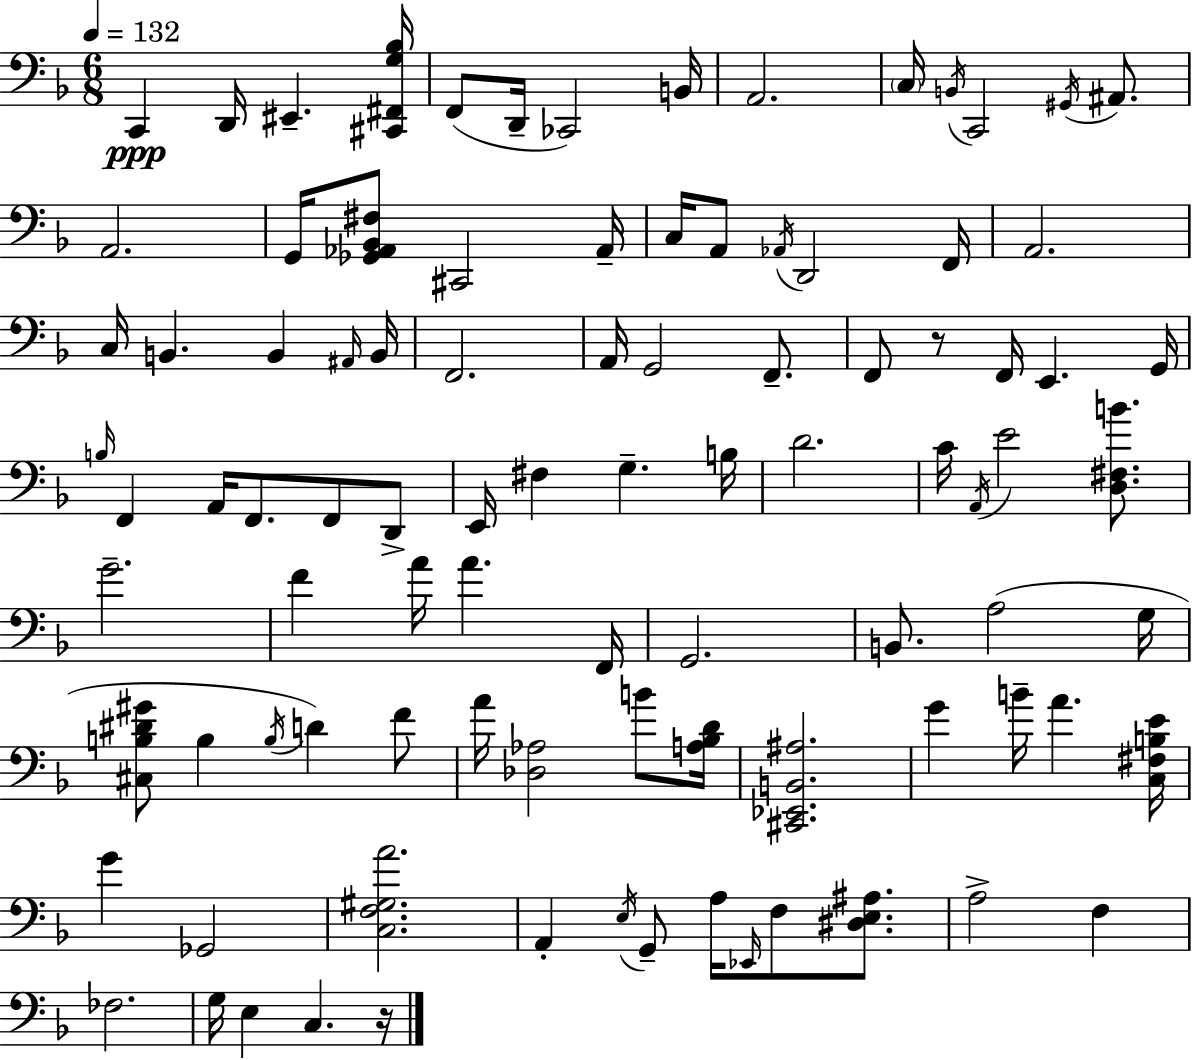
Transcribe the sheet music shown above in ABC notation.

X:1
T:
M:6/8
L:1/8
Q:1/4=132
K:Dm clef=bass
!ppp!C,,2 D,,/2 !tenuto!^E,,3 [^C,,^F,,G,B,]/2 | (F,, !tenuto!D,,/2 _C,,4) =B,,/2 | A,,6 | C,/2 {/=B,,/2} C,,4 {/^G,,/2} ^A,,3/2 |
A,,6 | G,,/2 [_G,,_A,,B,,^F,] ^C,,4 !tenuto!_A,,/2 | C,/2 A,, {/_A,,/2} D,,4 F,,/2 | A,,6 |
C,/2 =B,,3 =B,,2 {^A,,/2} =B,,/2 | F,,6 | A,,/2 G,,4 !tenuto!F,,3/2 | F,, z F,,/2 E,,3 G,,/2 |
{=B,/2} F,,2 A,,/2 F,,3/2 F,, !accent!D,, | E,,/2 ^F,2 !tenuto!G,3 =B,/2 | D6 | C/2 {/A,,/2} E4 [D,^F,=B]3/2 |
!tenuto!G6 | F2 A/2 A3 F,,/2 | G,,6 | =B,,3/2 (A,4 G,/2 |
[^C,=B,^D^G] =B,2 {/=B,/2} =D2) F | A/2 [_D,_A,]4 =B [=A,_B,=D]/2 | [^C,,_E,,=B,,^A,]6 | G2 !tenuto!=B/2 A3 [C,^F,=B,E]/2 |
G2 _G,,4 | [C,F,^G,A]6 | .A,,2 {/E,/2} !tenuto!G,, A,/2 {_E,,/2} F, [^D,=E,^A,]3/2 | !accent!A,4 F,2 |
_F,6 | G,/2 E,2 C,3 z/2 |]